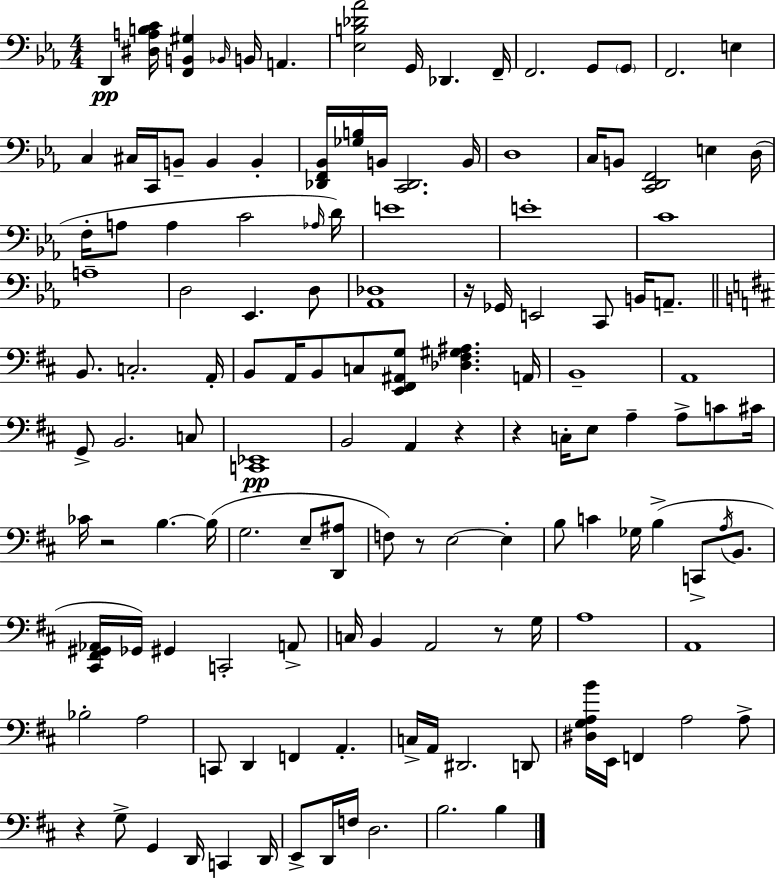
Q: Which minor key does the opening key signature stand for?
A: C minor